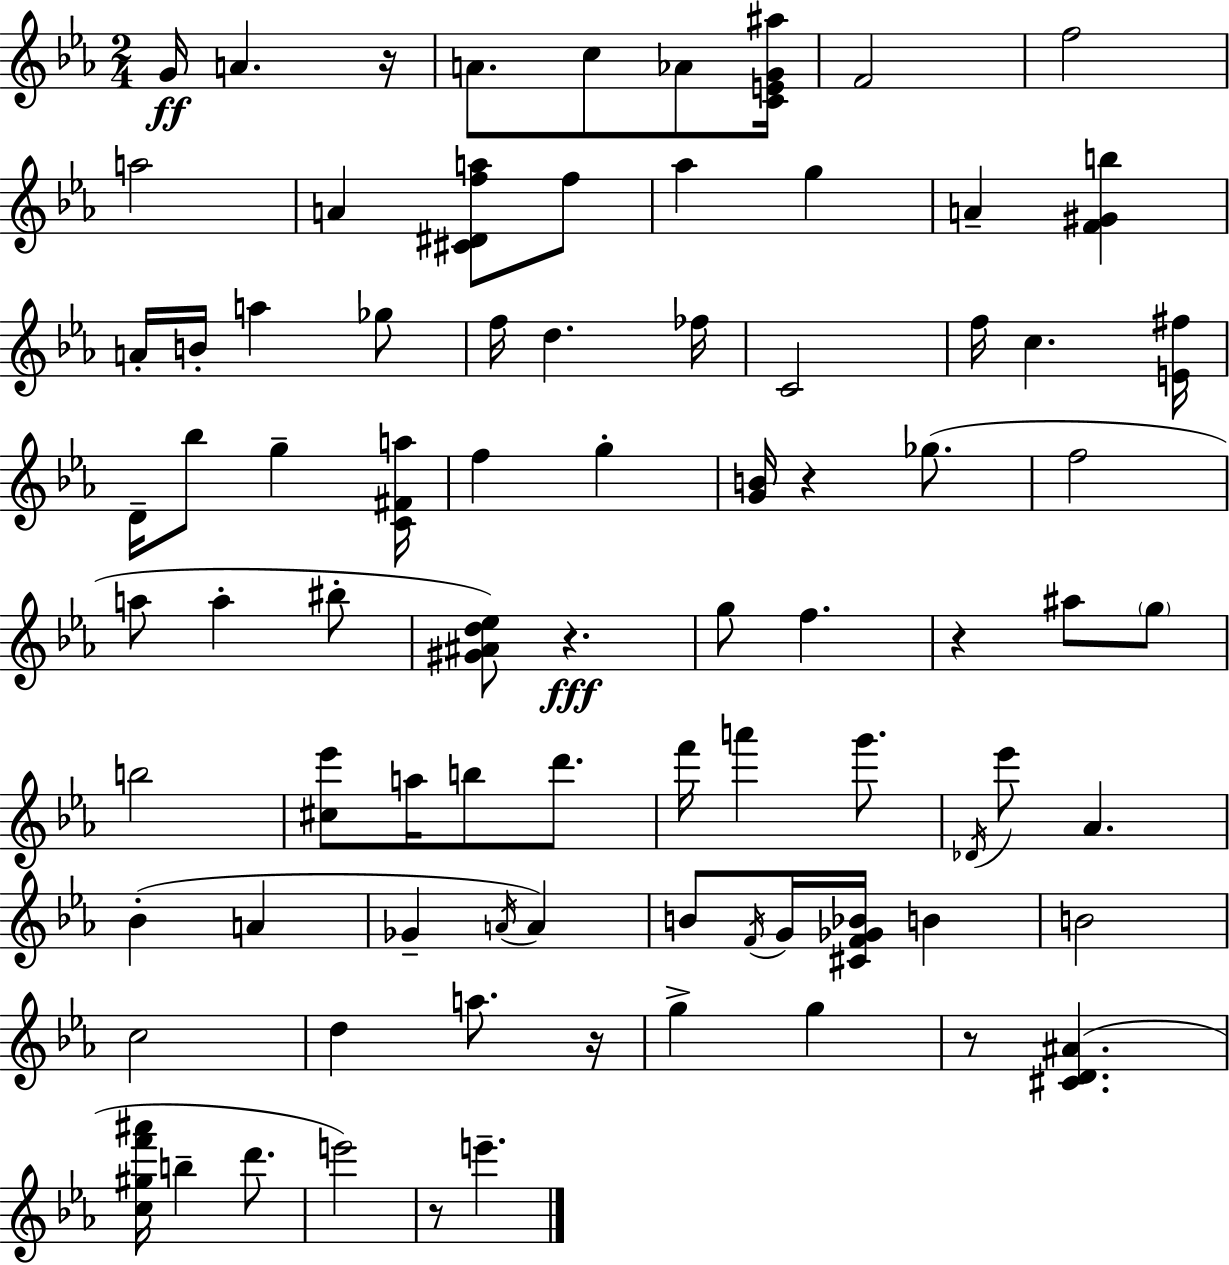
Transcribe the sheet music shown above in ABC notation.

X:1
T:
M:2/4
L:1/8
K:Eb
!ff!G/2 =A3 z/2 | =A3/2 c _A [C=EG^a]/2 | F4 | f4 |
=a4 | =A2 [^C^Df=a] f | a2 g2 | !tenuto!=A2 [F^G=b]2 |
.=A/2 .=B/2 =a2 _g | f/2 d3 _f/2 | C4 | f/2 c3 [=E^f]/2 |
!tenuto!D/2 b !tenuto!g2 [C^F=a]/2 | f2 .g2 | [G=B]/2 z2 (_g3/2 | f4 |
=a .=a2 .^b | [^G^Ade]) !fff!z3 | g f3 | z2 ^a g |
=b4 | [^ce'] =a/2 =b d'3/2 | f'/2 =a'2 g'3/2 | {/_D/2} e' A3 |
(.B2 =A2 | !tenuto!_G2 {/=A/2} =A2) | =B {/F/2} G/2 [^CF_G_B]/2 =B2 | =B4 |
c4 | d2 =a3/2 z/2 | !accent!g2 g2 | z ([^CD^A]3 |
[c^gf'^a']/2 !tenuto!=b2 d'3/2 | =e'4) | z !tenuto!=e'3 |]